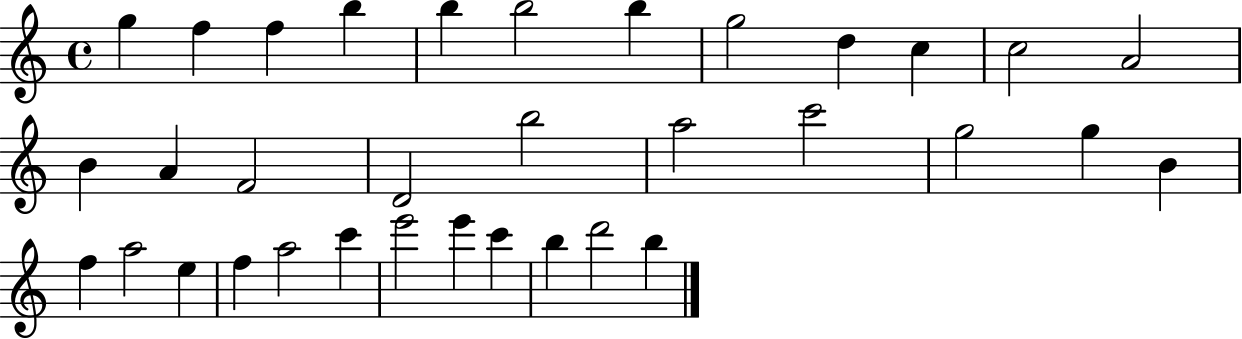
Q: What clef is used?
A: treble